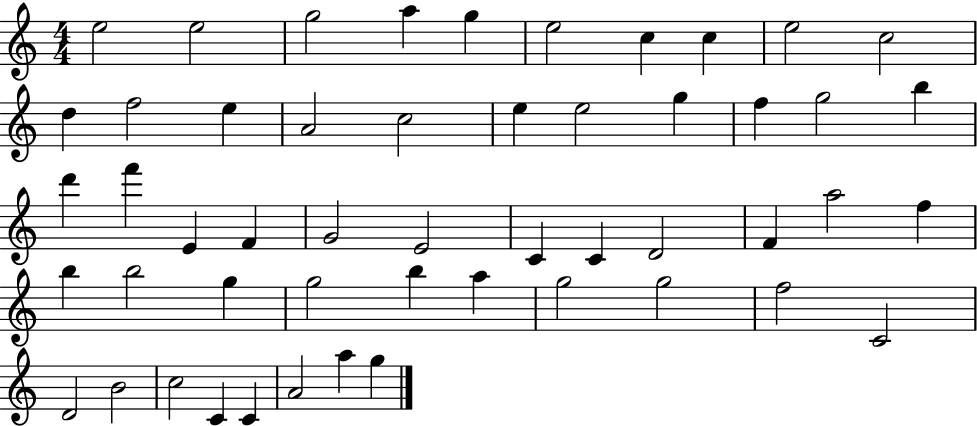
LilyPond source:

{
  \clef treble
  \numericTimeSignature
  \time 4/4
  \key c \major
  e''2 e''2 | g''2 a''4 g''4 | e''2 c''4 c''4 | e''2 c''2 | \break d''4 f''2 e''4 | a'2 c''2 | e''4 e''2 g''4 | f''4 g''2 b''4 | \break d'''4 f'''4 e'4 f'4 | g'2 e'2 | c'4 c'4 d'2 | f'4 a''2 f''4 | \break b''4 b''2 g''4 | g''2 b''4 a''4 | g''2 g''2 | f''2 c'2 | \break d'2 b'2 | c''2 c'4 c'4 | a'2 a''4 g''4 | \bar "|."
}